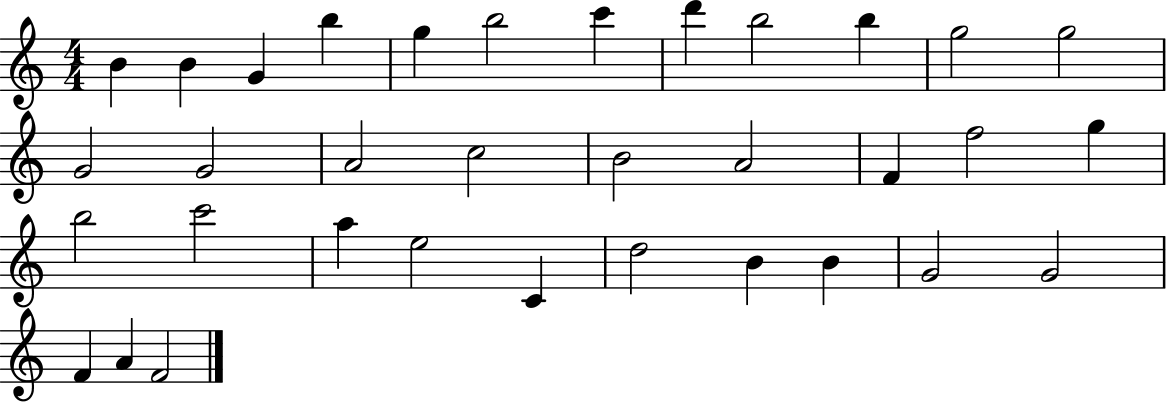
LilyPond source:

{
  \clef treble
  \numericTimeSignature
  \time 4/4
  \key c \major
  b'4 b'4 g'4 b''4 | g''4 b''2 c'''4 | d'''4 b''2 b''4 | g''2 g''2 | \break g'2 g'2 | a'2 c''2 | b'2 a'2 | f'4 f''2 g''4 | \break b''2 c'''2 | a''4 e''2 c'4 | d''2 b'4 b'4 | g'2 g'2 | \break f'4 a'4 f'2 | \bar "|."
}